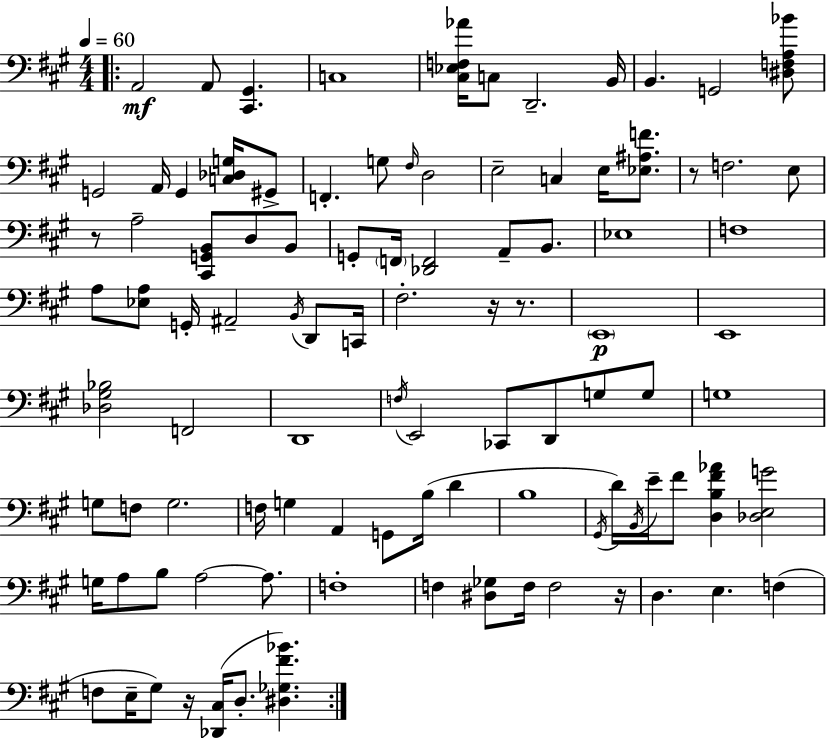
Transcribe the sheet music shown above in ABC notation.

X:1
T:
M:4/4
L:1/8
Q:1/4=60
K:A clef=bass
|: !mf!A,,4 A,, [C,,G,,]3 | =C,8 | [C,_E,=F,_A]/2 =C, !tenuto!D,,6 B,,/2 | B,,3 =G,,4 [^D,=F,A,_B] |
=G,,4 A,,/2 =G,,2 [=C,_D,=G,]/2 !accent!^G,, | .=F,,3 =G, {^F,/2} D,4 | !tenuto!E,4 =C,2 E,/2 [_E,^A,=F]3/2 | z =F,6 E, |
z !tenuto!A,4 [C,,=G,,B,,] D, B,, | .=G,, =F,,/2 [_D,,=F,,]4 !tenuto!A,, B,,3/2 | _E,8 | =F,8 |
A, [_E,A,] .=G,,/2 !tenuto!^A,,4 {/B,,/2} D,, =C,,/2 | .F,6 z/2 z3/2 | !p!E,,8 | E,,8 |
[_D,G,_B,]4 =F,,4 | D,,8 | {/=F,/2} E,,4 _C,, D,, =G, =G, | =G,8 |
=G, =F, =G,6 | =F,/2 =G,2 A,,2 =G,, (B,/2 D2 | B,8 | {/G,,/2} D/2) {/B,,/2} !tenuto!E/2 F [D,B,F_A]2 [_D,E,=G]4 |
=G,/2 A, B, A,4- A,3/2 | .=F,8 | =F,2 [^D,_G,] =F,/2 =F,4 z/2 | D,3 E,3 (=F,2 |
=F, !tenuto!E,/2 G,) z/2 ([_D,,C,]/2 .=D,3/2 [^D,_G,^F_B]3) :|